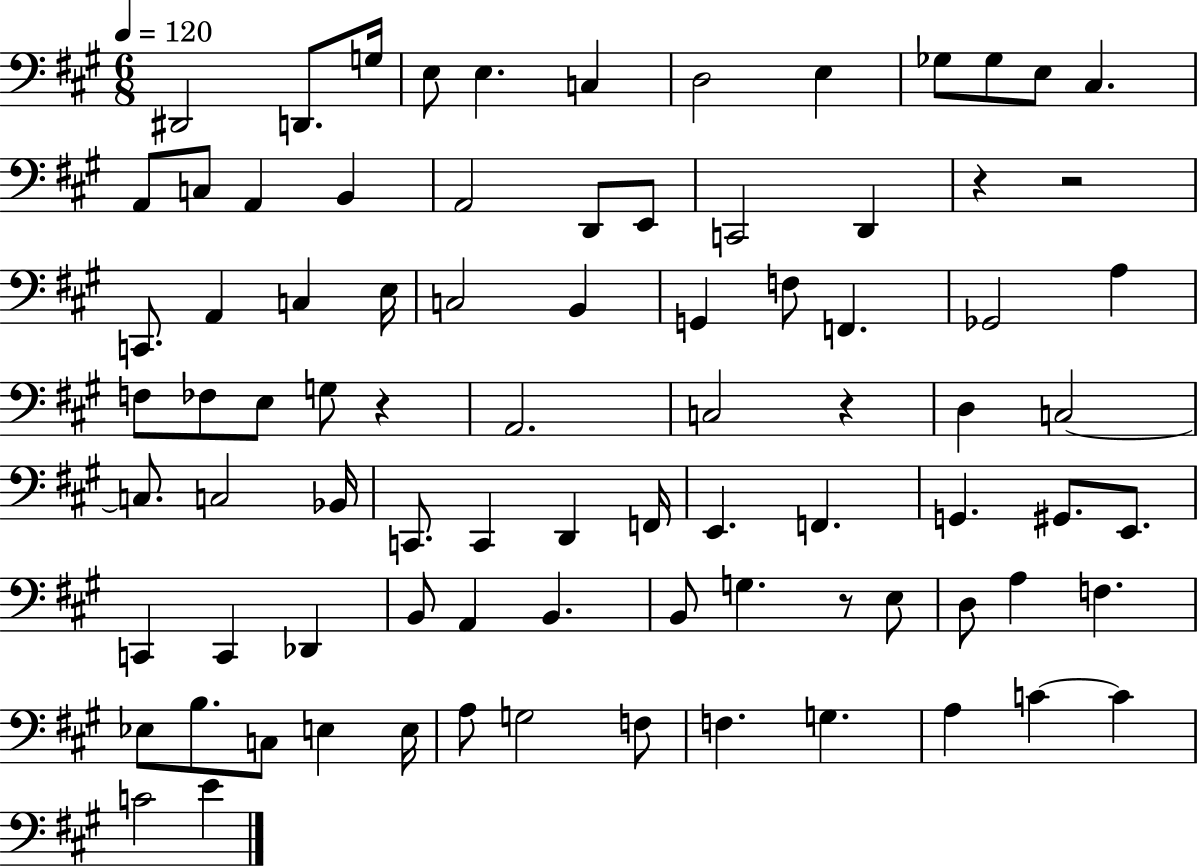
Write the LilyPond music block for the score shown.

{
  \clef bass
  \numericTimeSignature
  \time 6/8
  \key a \major
  \tempo 4 = 120
  dis,2 d,8. g16 | e8 e4. c4 | d2 e4 | ges8 ges8 e8 cis4. | \break a,8 c8 a,4 b,4 | a,2 d,8 e,8 | c,2 d,4 | r4 r2 | \break c,8. a,4 c4 e16 | c2 b,4 | g,4 f8 f,4. | ges,2 a4 | \break f8 fes8 e8 g8 r4 | a,2. | c2 r4 | d4 c2~ | \break c8. c2 bes,16 | c,8. c,4 d,4 f,16 | e,4. f,4. | g,4. gis,8. e,8. | \break c,4 c,4 des,4 | b,8 a,4 b,4. | b,8 g4. r8 e8 | d8 a4 f4. | \break ees8 b8. c8 e4 e16 | a8 g2 f8 | f4. g4. | a4 c'4~ c'4 | \break c'2 e'4 | \bar "|."
}